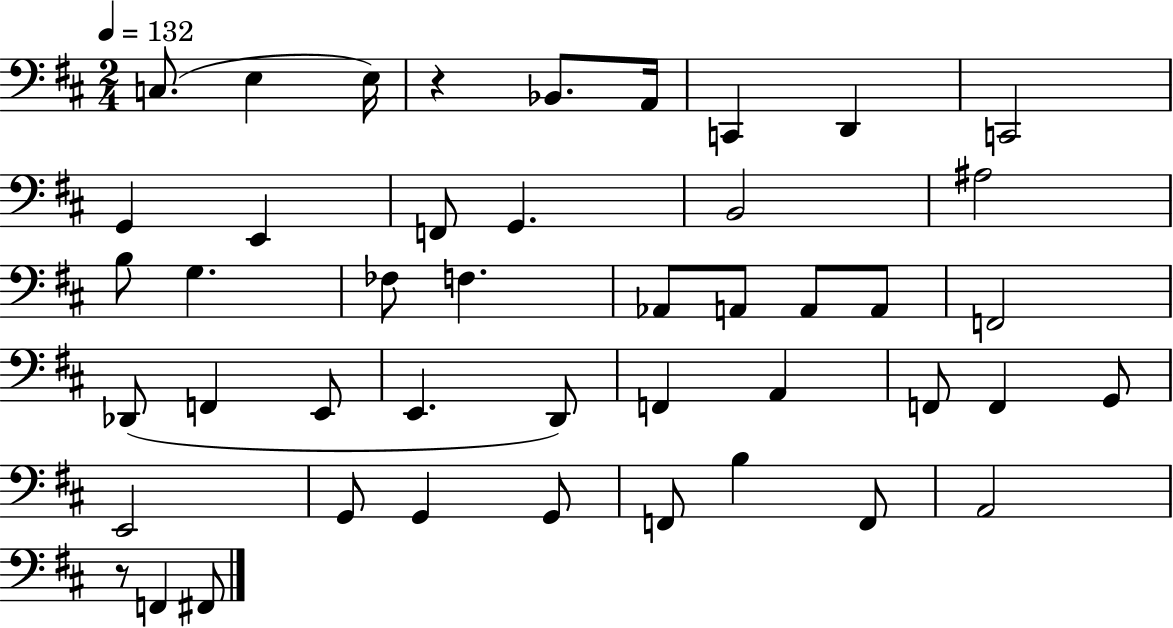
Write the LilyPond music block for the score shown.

{
  \clef bass
  \numericTimeSignature
  \time 2/4
  \key d \major
  \tempo 4 = 132
  c8.( e4 e16) | r4 bes,8. a,16 | c,4 d,4 | c,2 | \break g,4 e,4 | f,8 g,4. | b,2 | ais2 | \break b8 g4. | fes8 f4. | aes,8 a,8 a,8 a,8 | f,2 | \break des,8( f,4 e,8 | e,4. d,8) | f,4 a,4 | f,8 f,4 g,8 | \break e,2 | g,8 g,4 g,8 | f,8 b4 f,8 | a,2 | \break r8 f,4 fis,8 | \bar "|."
}